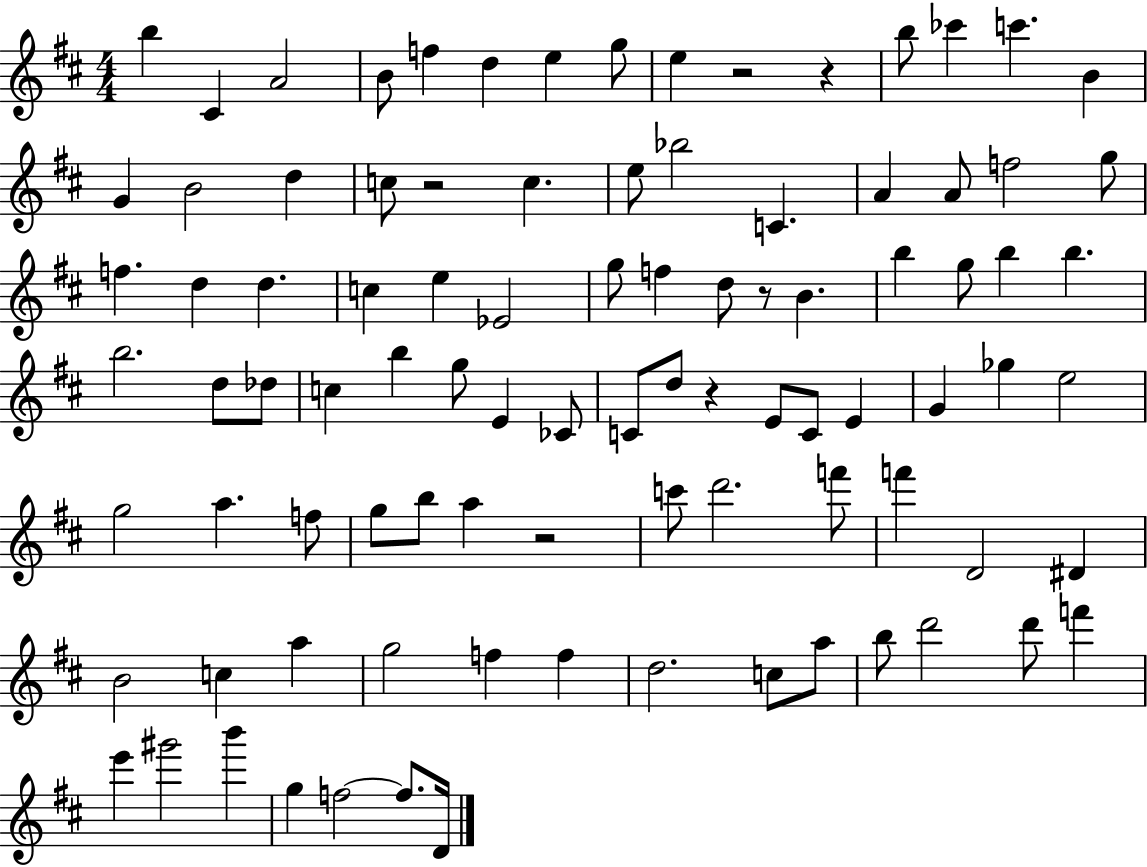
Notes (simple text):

B5/q C#4/q A4/h B4/e F5/q D5/q E5/q G5/e E5/q R/h R/q B5/e Cb6/q C6/q. B4/q G4/q B4/h D5/q C5/e R/h C5/q. E5/e Bb5/h C4/q. A4/q A4/e F5/h G5/e F5/q. D5/q D5/q. C5/q E5/q Eb4/h G5/e F5/q D5/e R/e B4/q. B5/q G5/e B5/q B5/q. B5/h. D5/e Db5/e C5/q B5/q G5/e E4/q Cb4/e C4/e D5/e R/q E4/e C4/e E4/q G4/q Gb5/q E5/h G5/h A5/q. F5/e G5/e B5/e A5/q R/h C6/e D6/h. F6/e F6/q D4/h D#4/q B4/h C5/q A5/q G5/h F5/q F5/q D5/h. C5/e A5/e B5/e D6/h D6/e F6/q E6/q G#6/h B6/q G5/q F5/h F5/e. D4/s